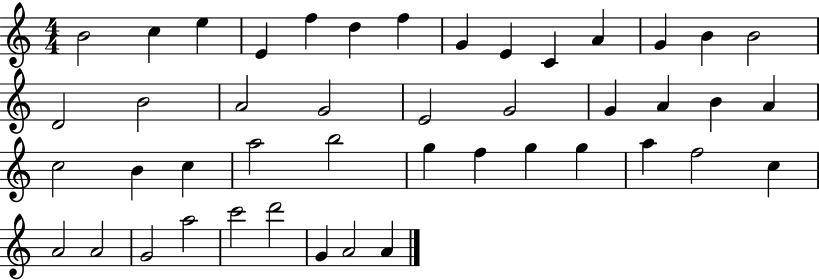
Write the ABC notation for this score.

X:1
T:
M:4/4
L:1/8
K:C
B4 c2 e2 | E2 f2 d2 f2 | G2 E2 C2 A2 | G2 B2 B4 |
D4 B4 | A4 G4 | E4 G4 | G2 A2 B2 A2 |
c4 B2 c2 | a4 b4 | g2 f2 g2 g2 | a2 f4 c2 |
A4 A4 | G4 a4 | c'4 d'4 | G2 A4 A2 |]